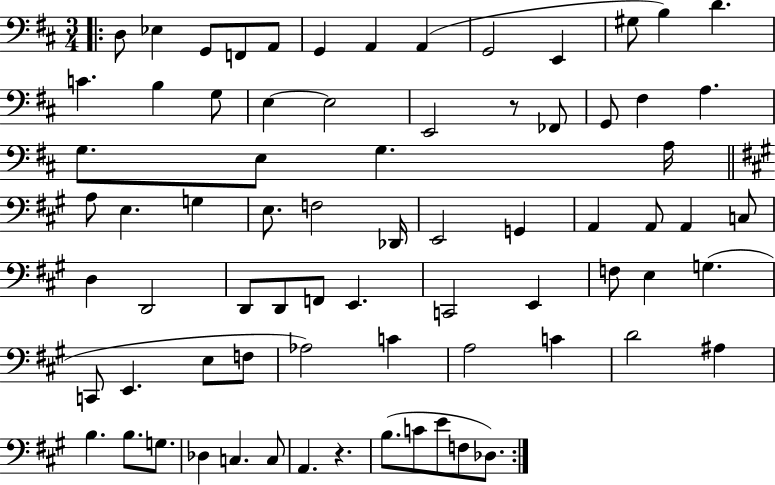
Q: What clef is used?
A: bass